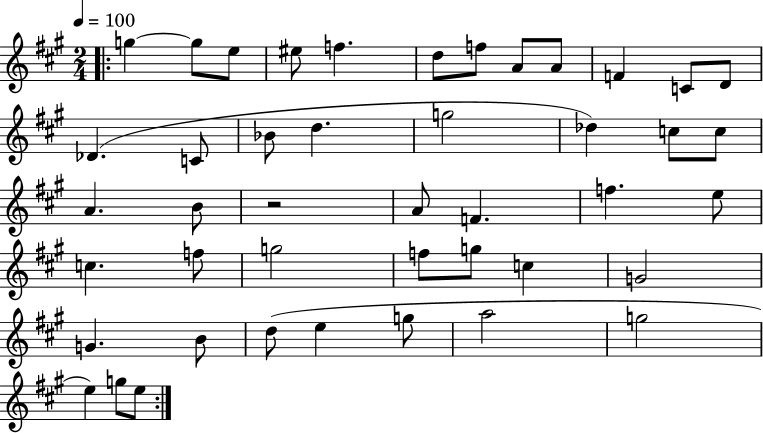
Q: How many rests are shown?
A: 1